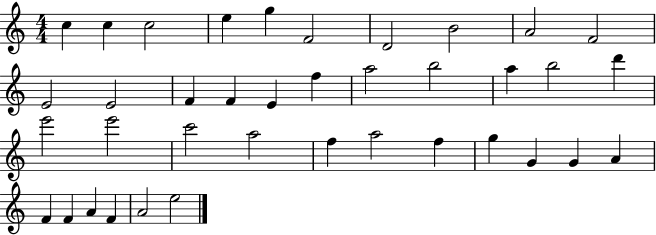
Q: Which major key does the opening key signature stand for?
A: C major